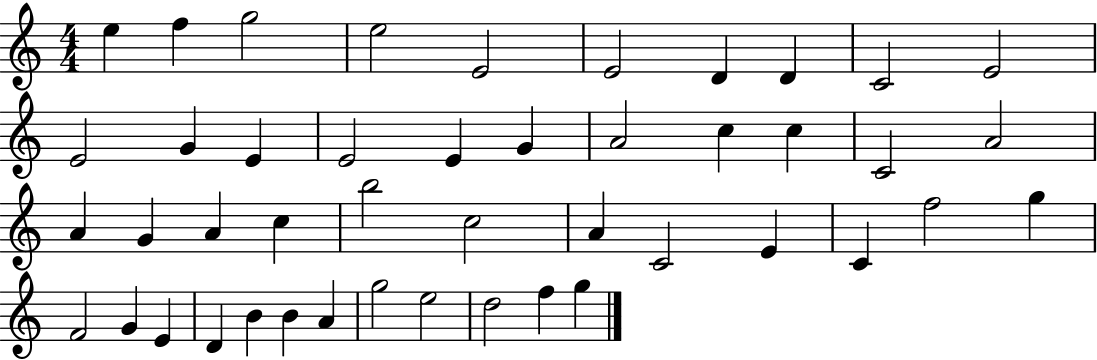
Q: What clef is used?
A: treble